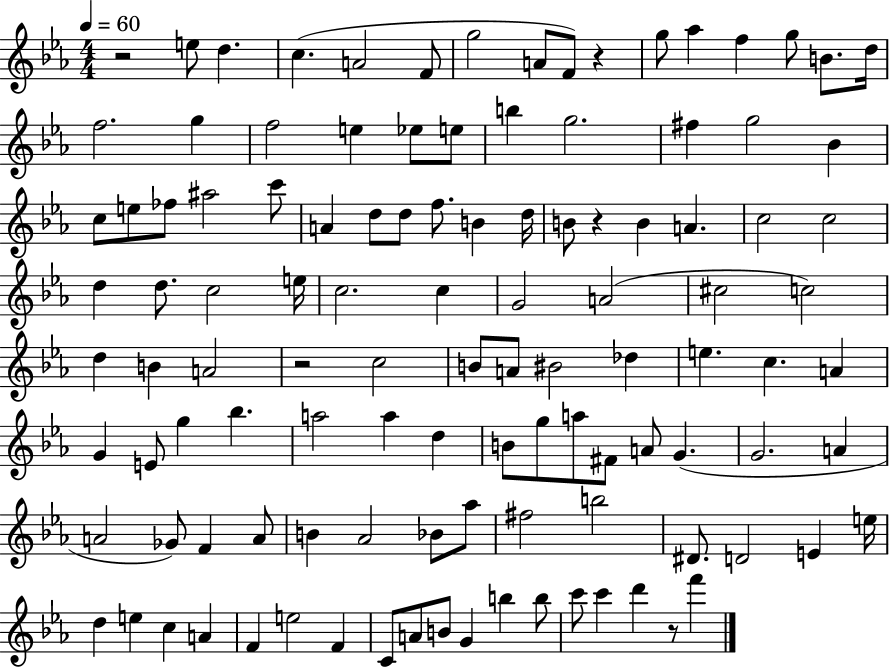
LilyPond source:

{
  \clef treble
  \numericTimeSignature
  \time 4/4
  \key ees \major
  \tempo 4 = 60
  r2 e''8 d''4. | c''4.( a'2 f'8 | g''2 a'8 f'8) r4 | g''8 aes''4 f''4 g''8 b'8. d''16 | \break f''2. g''4 | f''2 e''4 ees''8 e''8 | b''4 g''2. | fis''4 g''2 bes'4 | \break c''8 e''8 fes''8 ais''2 c'''8 | a'4 d''8 d''8 f''8. b'4 d''16 | b'8 r4 b'4 a'4. | c''2 c''2 | \break d''4 d''8. c''2 e''16 | c''2. c''4 | g'2 a'2( | cis''2 c''2) | \break d''4 b'4 a'2 | r2 c''2 | b'8 a'8 bis'2 des''4 | e''4. c''4. a'4 | \break g'4 e'8 g''4 bes''4. | a''2 a''4 d''4 | b'8 g''8 a''8 fis'8 a'8 g'4.( | g'2. a'4 | \break a'2 ges'8) f'4 a'8 | b'4 aes'2 bes'8 aes''8 | fis''2 b''2 | dis'8. d'2 e'4 e''16 | \break d''4 e''4 c''4 a'4 | f'4 e''2 f'4 | c'8 a'8 b'8 g'4 b''4 b''8 | c'''8 c'''4 d'''4 r8 f'''4 | \break \bar "|."
}